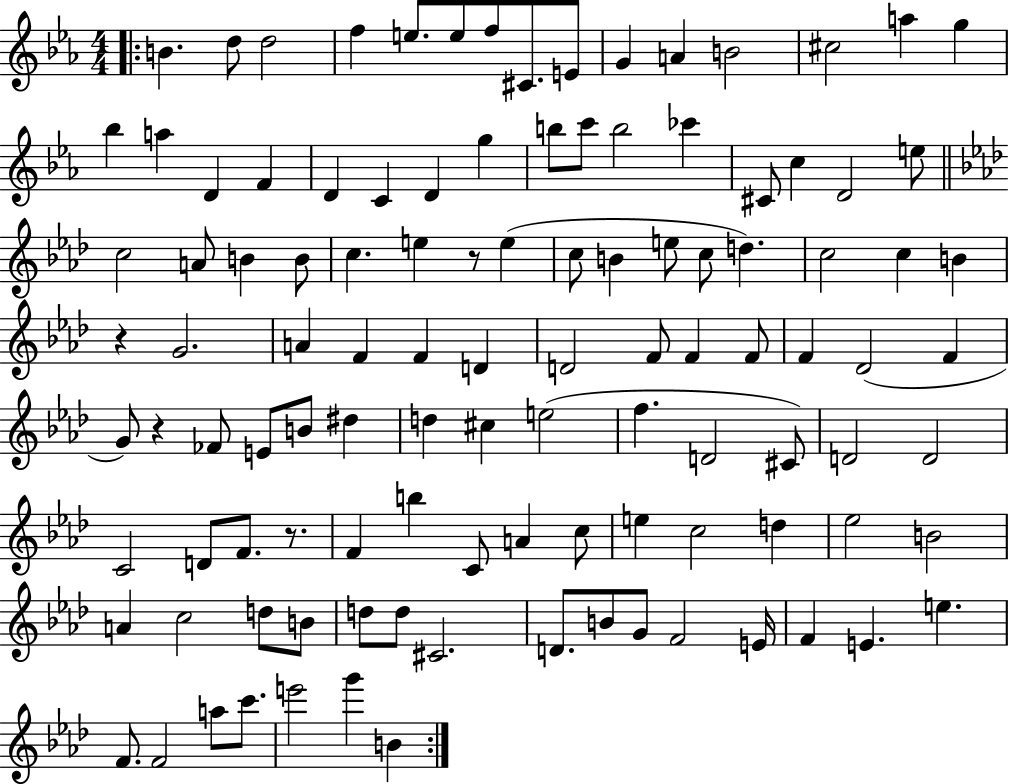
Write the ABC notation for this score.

X:1
T:
M:4/4
L:1/8
K:Eb
|: =B3 d d4 | f2 =e3/2 =e f ^C3/2 =E | G2 =A2 =B4 | ^c4 =a2 g2 |
b2 =a2 D2 F2 | D2 C2 D2 g2 | =b c' =b4 _c'2 | ^C =c2 D4 =e ||
K:Fm
c4 =A =B2 =B | c3 =e2 z (=e2 | c =B2 =e c =d3) | c4 c2 =B2 |
z2 G6 | =A2 F2 F2 =D2 | =D4 F F2 F | F2 (D4 F2 |
G) z2 _F =E =B ^d2 | =d2 ^c2 (=e4 | f3 =D4 ^C) | =D4 =D4 |
C4 =D F3/2 z3/2 | F2 =b2 C =A2 c | =e2 c4 =d2 | e4 =B4 |
=A2 c4 =d =B | =d =d ^C6 | =D3/2 =B G F4 =E/2 | F2 =E3 =e3 |
F3/2 F4 =a c'3/2 | =e'4 g'2 =B2 :|